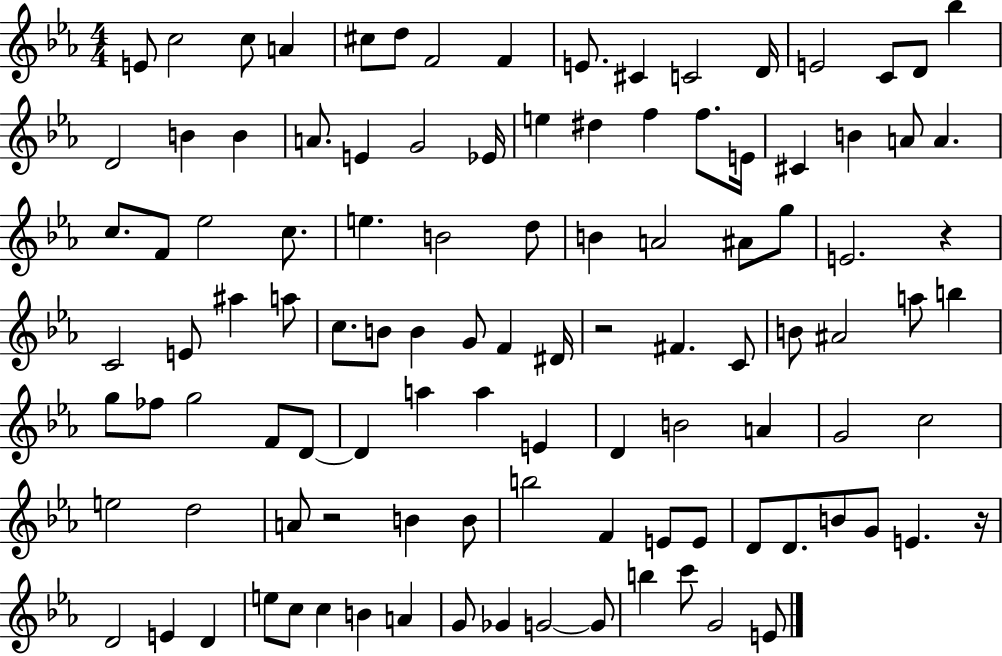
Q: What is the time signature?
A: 4/4